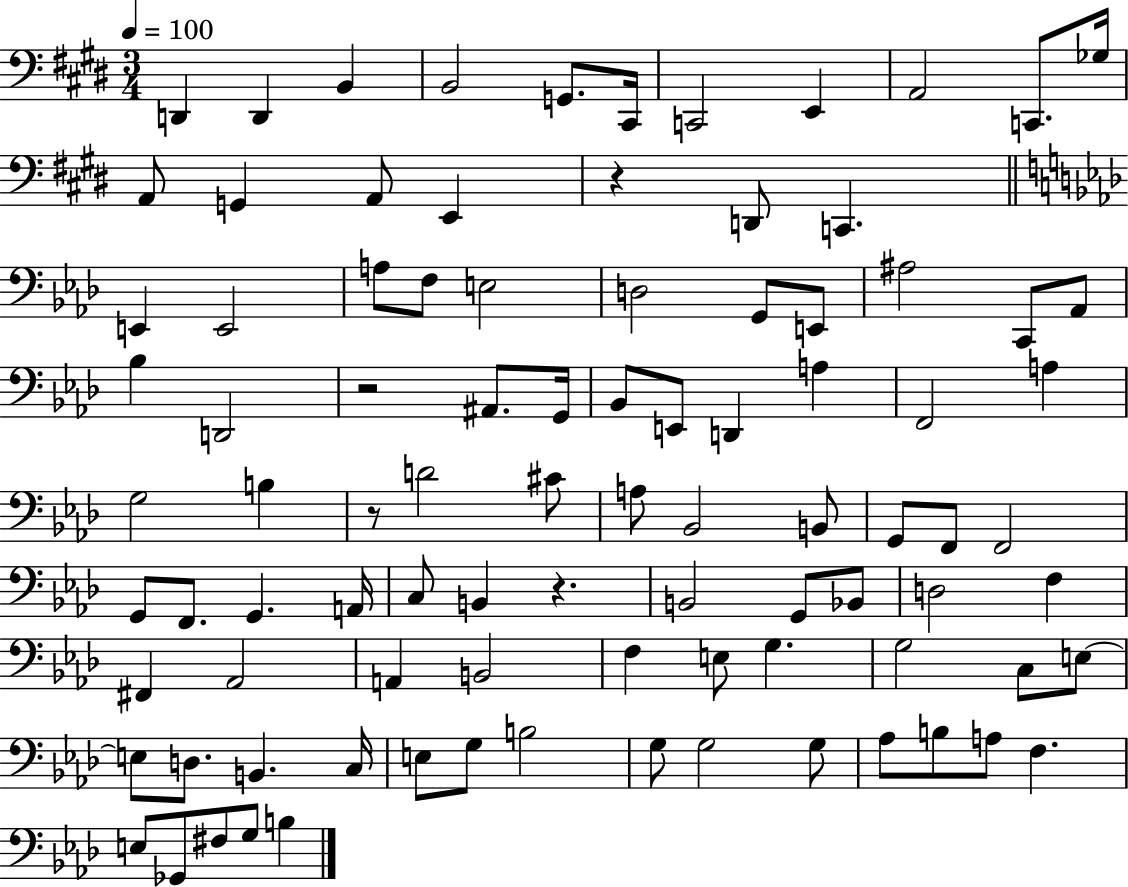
D2/q D2/q B2/q B2/h G2/e. C#2/s C2/h E2/q A2/h C2/e. Gb3/s A2/e G2/q A2/e E2/q R/q D2/e C2/q. E2/q E2/h A3/e F3/e E3/h D3/h G2/e E2/e A#3/h C2/e Ab2/e Bb3/q D2/h R/h A#2/e. G2/s Bb2/e E2/e D2/q A3/q F2/h A3/q G3/h B3/q R/e D4/h C#4/e A3/e Bb2/h B2/e G2/e F2/e F2/h G2/e F2/e. G2/q. A2/s C3/e B2/q R/q. B2/h G2/e Bb2/e D3/h F3/q F#2/q Ab2/h A2/q B2/h F3/q E3/e G3/q. G3/h C3/e E3/e E3/e D3/e. B2/q. C3/s E3/e G3/e B3/h G3/e G3/h G3/e Ab3/e B3/e A3/e F3/q. E3/e Gb2/e F#3/e G3/e B3/q